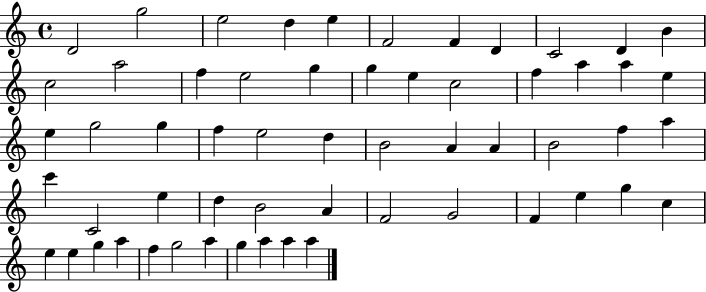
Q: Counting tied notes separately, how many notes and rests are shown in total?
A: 58